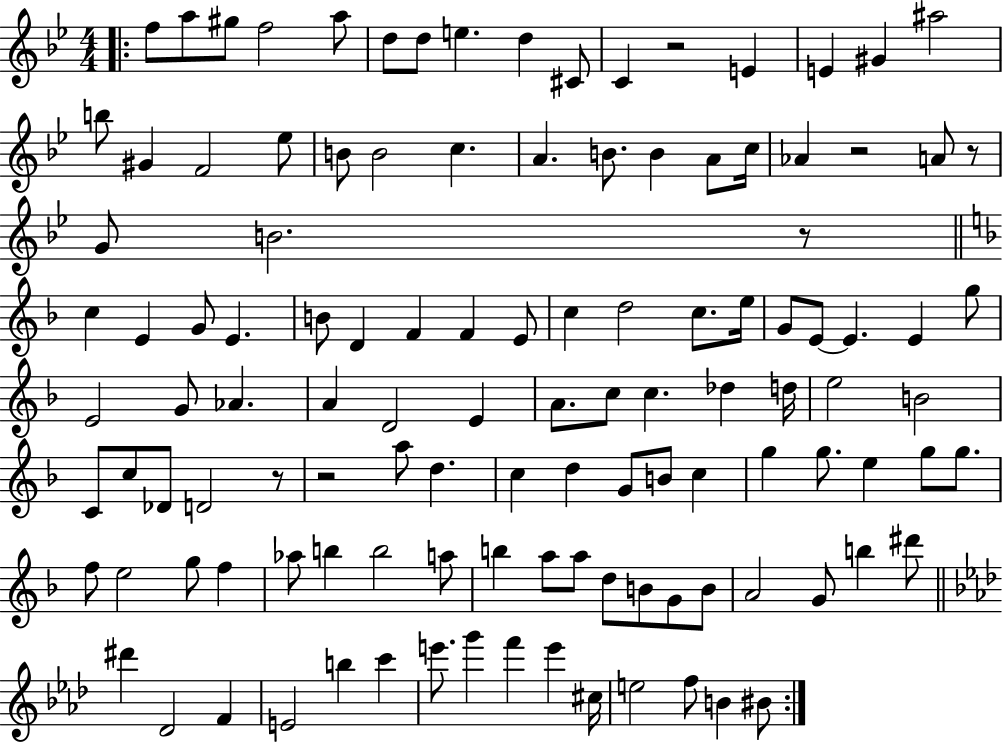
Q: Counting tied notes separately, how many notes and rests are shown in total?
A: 118